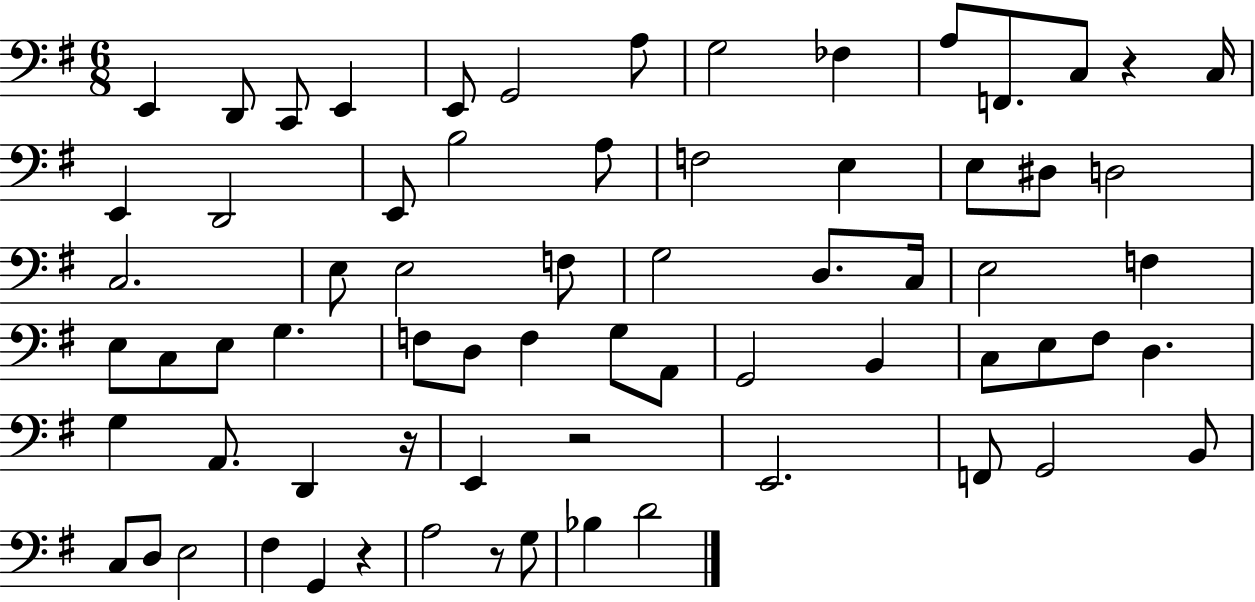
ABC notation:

X:1
T:
M:6/8
L:1/8
K:G clef=bass
E,,2 D,, C,, E,,2 | E,, G,,4 A, | G,4 _F,2 | A, =F,,3/2 C, z2 C,/2 |
E,,2 D,,4 | E,, B,4 A, | =F,4 E,2 | E, ^D, =D,4 |
C,6 | E, E,4 =F, | G,4 D,3/2 C,/2 | E,4 =F,2 |
E, C, E, G,3 | =F, D, =F,2 G, A,, | G,,4 B,,2 | C, E, F, D,3 |
G,2 A,,3/2 D,,2 z/2 | E,,2 z4 | E,,6 | =F,, G,,4 B,, |
C, D, E,4 | F,2 G,,2 z2 | A,4 z G, | _B,2 D4 |]